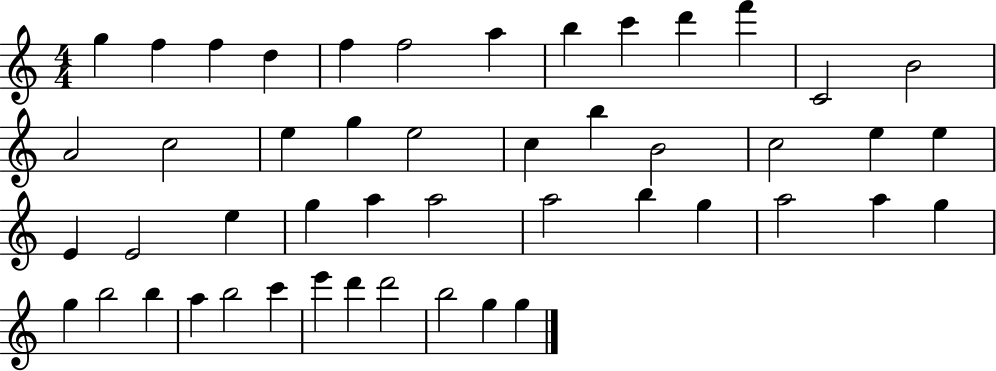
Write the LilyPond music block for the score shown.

{
  \clef treble
  \numericTimeSignature
  \time 4/4
  \key c \major
  g''4 f''4 f''4 d''4 | f''4 f''2 a''4 | b''4 c'''4 d'''4 f'''4 | c'2 b'2 | \break a'2 c''2 | e''4 g''4 e''2 | c''4 b''4 b'2 | c''2 e''4 e''4 | \break e'4 e'2 e''4 | g''4 a''4 a''2 | a''2 b''4 g''4 | a''2 a''4 g''4 | \break g''4 b''2 b''4 | a''4 b''2 c'''4 | e'''4 d'''4 d'''2 | b''2 g''4 g''4 | \break \bar "|."
}